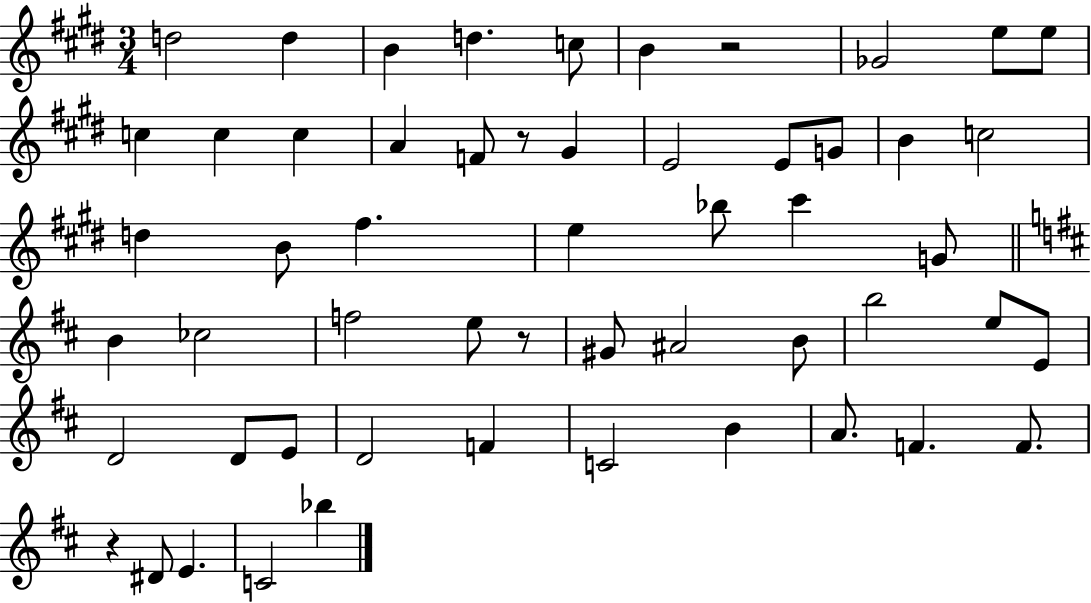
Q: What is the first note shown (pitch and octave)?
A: D5